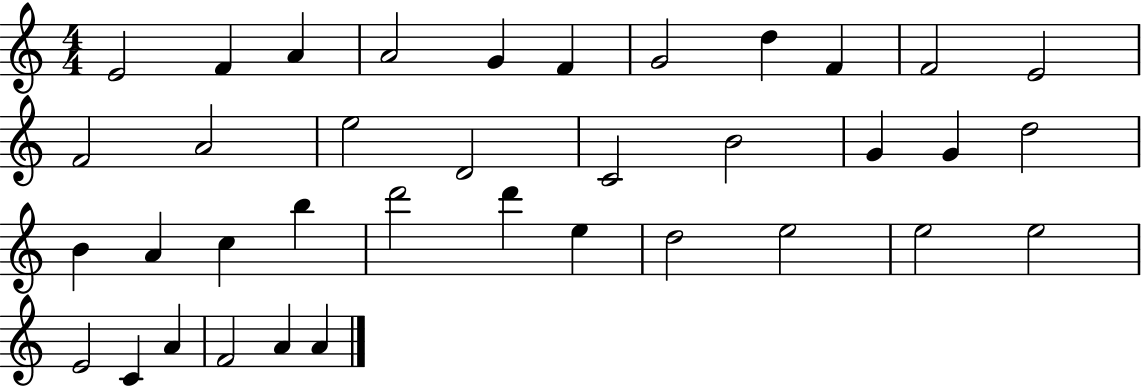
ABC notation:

X:1
T:
M:4/4
L:1/8
K:C
E4 F2 A2 | A4 G2 F2 | G4 d2 F2 | F4 E4 |
F4 A4 | e4 D4 | C4 B4 | G2 G2 d4 |
B2 A2 c2 b2 | d'4 d'2 e2 | d4 e4 | e4 e4 |
E4 C2 A2 | F4 A2 A2 |]